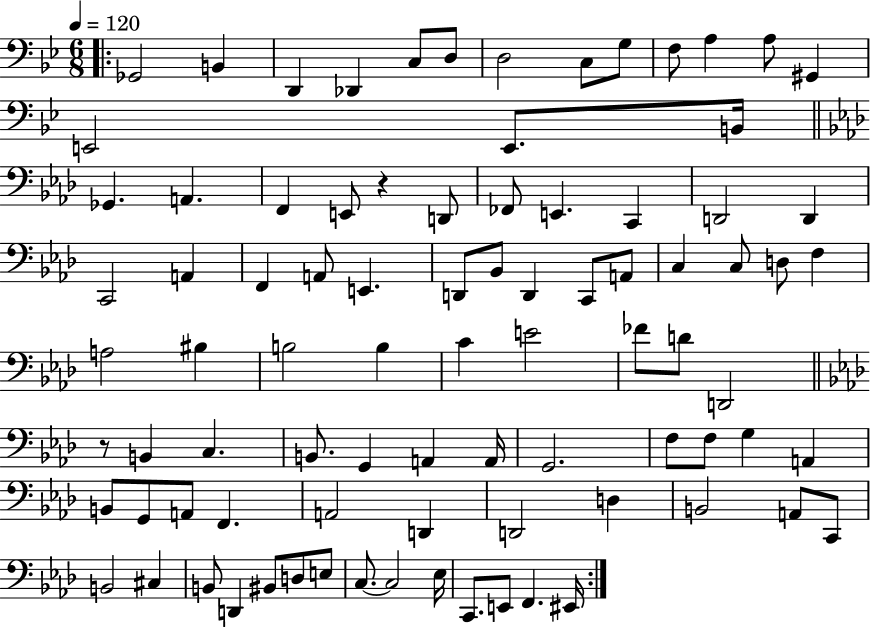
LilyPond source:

{
  \clef bass
  \numericTimeSignature
  \time 6/8
  \key bes \major
  \tempo 4 = 120
  \repeat volta 2 { \bar ".|:" ges,2 b,4 | d,4 des,4 c8 d8 | d2 c8 g8 | f8 a4 a8 gis,4 | \break e,2 e,8. b,16 | \bar "||" \break \key aes \major ges,4. a,4. | f,4 e,8 r4 d,8 | fes,8 e,4. c,4 | d,2 d,4 | \break c,2 a,4 | f,4 a,8 e,4. | d,8 bes,8 d,4 c,8 a,8 | c4 c8 d8 f4 | \break a2 bis4 | b2 b4 | c'4 e'2 | fes'8 d'8 d,2 | \break \bar "||" \break \key aes \major r8 b,4 c4. | b,8. g,4 a,4 a,16 | g,2. | f8 f8 g4 a,4 | \break b,8 g,8 a,8 f,4. | a,2 d,4 | d,2 d4 | b,2 a,8 c,8 | \break b,2 cis4 | b,8 d,4 bis,8 d8 e8 | c8.~ c2 ees16 | c,8. e,8 f,4. eis,16 | \break }
}